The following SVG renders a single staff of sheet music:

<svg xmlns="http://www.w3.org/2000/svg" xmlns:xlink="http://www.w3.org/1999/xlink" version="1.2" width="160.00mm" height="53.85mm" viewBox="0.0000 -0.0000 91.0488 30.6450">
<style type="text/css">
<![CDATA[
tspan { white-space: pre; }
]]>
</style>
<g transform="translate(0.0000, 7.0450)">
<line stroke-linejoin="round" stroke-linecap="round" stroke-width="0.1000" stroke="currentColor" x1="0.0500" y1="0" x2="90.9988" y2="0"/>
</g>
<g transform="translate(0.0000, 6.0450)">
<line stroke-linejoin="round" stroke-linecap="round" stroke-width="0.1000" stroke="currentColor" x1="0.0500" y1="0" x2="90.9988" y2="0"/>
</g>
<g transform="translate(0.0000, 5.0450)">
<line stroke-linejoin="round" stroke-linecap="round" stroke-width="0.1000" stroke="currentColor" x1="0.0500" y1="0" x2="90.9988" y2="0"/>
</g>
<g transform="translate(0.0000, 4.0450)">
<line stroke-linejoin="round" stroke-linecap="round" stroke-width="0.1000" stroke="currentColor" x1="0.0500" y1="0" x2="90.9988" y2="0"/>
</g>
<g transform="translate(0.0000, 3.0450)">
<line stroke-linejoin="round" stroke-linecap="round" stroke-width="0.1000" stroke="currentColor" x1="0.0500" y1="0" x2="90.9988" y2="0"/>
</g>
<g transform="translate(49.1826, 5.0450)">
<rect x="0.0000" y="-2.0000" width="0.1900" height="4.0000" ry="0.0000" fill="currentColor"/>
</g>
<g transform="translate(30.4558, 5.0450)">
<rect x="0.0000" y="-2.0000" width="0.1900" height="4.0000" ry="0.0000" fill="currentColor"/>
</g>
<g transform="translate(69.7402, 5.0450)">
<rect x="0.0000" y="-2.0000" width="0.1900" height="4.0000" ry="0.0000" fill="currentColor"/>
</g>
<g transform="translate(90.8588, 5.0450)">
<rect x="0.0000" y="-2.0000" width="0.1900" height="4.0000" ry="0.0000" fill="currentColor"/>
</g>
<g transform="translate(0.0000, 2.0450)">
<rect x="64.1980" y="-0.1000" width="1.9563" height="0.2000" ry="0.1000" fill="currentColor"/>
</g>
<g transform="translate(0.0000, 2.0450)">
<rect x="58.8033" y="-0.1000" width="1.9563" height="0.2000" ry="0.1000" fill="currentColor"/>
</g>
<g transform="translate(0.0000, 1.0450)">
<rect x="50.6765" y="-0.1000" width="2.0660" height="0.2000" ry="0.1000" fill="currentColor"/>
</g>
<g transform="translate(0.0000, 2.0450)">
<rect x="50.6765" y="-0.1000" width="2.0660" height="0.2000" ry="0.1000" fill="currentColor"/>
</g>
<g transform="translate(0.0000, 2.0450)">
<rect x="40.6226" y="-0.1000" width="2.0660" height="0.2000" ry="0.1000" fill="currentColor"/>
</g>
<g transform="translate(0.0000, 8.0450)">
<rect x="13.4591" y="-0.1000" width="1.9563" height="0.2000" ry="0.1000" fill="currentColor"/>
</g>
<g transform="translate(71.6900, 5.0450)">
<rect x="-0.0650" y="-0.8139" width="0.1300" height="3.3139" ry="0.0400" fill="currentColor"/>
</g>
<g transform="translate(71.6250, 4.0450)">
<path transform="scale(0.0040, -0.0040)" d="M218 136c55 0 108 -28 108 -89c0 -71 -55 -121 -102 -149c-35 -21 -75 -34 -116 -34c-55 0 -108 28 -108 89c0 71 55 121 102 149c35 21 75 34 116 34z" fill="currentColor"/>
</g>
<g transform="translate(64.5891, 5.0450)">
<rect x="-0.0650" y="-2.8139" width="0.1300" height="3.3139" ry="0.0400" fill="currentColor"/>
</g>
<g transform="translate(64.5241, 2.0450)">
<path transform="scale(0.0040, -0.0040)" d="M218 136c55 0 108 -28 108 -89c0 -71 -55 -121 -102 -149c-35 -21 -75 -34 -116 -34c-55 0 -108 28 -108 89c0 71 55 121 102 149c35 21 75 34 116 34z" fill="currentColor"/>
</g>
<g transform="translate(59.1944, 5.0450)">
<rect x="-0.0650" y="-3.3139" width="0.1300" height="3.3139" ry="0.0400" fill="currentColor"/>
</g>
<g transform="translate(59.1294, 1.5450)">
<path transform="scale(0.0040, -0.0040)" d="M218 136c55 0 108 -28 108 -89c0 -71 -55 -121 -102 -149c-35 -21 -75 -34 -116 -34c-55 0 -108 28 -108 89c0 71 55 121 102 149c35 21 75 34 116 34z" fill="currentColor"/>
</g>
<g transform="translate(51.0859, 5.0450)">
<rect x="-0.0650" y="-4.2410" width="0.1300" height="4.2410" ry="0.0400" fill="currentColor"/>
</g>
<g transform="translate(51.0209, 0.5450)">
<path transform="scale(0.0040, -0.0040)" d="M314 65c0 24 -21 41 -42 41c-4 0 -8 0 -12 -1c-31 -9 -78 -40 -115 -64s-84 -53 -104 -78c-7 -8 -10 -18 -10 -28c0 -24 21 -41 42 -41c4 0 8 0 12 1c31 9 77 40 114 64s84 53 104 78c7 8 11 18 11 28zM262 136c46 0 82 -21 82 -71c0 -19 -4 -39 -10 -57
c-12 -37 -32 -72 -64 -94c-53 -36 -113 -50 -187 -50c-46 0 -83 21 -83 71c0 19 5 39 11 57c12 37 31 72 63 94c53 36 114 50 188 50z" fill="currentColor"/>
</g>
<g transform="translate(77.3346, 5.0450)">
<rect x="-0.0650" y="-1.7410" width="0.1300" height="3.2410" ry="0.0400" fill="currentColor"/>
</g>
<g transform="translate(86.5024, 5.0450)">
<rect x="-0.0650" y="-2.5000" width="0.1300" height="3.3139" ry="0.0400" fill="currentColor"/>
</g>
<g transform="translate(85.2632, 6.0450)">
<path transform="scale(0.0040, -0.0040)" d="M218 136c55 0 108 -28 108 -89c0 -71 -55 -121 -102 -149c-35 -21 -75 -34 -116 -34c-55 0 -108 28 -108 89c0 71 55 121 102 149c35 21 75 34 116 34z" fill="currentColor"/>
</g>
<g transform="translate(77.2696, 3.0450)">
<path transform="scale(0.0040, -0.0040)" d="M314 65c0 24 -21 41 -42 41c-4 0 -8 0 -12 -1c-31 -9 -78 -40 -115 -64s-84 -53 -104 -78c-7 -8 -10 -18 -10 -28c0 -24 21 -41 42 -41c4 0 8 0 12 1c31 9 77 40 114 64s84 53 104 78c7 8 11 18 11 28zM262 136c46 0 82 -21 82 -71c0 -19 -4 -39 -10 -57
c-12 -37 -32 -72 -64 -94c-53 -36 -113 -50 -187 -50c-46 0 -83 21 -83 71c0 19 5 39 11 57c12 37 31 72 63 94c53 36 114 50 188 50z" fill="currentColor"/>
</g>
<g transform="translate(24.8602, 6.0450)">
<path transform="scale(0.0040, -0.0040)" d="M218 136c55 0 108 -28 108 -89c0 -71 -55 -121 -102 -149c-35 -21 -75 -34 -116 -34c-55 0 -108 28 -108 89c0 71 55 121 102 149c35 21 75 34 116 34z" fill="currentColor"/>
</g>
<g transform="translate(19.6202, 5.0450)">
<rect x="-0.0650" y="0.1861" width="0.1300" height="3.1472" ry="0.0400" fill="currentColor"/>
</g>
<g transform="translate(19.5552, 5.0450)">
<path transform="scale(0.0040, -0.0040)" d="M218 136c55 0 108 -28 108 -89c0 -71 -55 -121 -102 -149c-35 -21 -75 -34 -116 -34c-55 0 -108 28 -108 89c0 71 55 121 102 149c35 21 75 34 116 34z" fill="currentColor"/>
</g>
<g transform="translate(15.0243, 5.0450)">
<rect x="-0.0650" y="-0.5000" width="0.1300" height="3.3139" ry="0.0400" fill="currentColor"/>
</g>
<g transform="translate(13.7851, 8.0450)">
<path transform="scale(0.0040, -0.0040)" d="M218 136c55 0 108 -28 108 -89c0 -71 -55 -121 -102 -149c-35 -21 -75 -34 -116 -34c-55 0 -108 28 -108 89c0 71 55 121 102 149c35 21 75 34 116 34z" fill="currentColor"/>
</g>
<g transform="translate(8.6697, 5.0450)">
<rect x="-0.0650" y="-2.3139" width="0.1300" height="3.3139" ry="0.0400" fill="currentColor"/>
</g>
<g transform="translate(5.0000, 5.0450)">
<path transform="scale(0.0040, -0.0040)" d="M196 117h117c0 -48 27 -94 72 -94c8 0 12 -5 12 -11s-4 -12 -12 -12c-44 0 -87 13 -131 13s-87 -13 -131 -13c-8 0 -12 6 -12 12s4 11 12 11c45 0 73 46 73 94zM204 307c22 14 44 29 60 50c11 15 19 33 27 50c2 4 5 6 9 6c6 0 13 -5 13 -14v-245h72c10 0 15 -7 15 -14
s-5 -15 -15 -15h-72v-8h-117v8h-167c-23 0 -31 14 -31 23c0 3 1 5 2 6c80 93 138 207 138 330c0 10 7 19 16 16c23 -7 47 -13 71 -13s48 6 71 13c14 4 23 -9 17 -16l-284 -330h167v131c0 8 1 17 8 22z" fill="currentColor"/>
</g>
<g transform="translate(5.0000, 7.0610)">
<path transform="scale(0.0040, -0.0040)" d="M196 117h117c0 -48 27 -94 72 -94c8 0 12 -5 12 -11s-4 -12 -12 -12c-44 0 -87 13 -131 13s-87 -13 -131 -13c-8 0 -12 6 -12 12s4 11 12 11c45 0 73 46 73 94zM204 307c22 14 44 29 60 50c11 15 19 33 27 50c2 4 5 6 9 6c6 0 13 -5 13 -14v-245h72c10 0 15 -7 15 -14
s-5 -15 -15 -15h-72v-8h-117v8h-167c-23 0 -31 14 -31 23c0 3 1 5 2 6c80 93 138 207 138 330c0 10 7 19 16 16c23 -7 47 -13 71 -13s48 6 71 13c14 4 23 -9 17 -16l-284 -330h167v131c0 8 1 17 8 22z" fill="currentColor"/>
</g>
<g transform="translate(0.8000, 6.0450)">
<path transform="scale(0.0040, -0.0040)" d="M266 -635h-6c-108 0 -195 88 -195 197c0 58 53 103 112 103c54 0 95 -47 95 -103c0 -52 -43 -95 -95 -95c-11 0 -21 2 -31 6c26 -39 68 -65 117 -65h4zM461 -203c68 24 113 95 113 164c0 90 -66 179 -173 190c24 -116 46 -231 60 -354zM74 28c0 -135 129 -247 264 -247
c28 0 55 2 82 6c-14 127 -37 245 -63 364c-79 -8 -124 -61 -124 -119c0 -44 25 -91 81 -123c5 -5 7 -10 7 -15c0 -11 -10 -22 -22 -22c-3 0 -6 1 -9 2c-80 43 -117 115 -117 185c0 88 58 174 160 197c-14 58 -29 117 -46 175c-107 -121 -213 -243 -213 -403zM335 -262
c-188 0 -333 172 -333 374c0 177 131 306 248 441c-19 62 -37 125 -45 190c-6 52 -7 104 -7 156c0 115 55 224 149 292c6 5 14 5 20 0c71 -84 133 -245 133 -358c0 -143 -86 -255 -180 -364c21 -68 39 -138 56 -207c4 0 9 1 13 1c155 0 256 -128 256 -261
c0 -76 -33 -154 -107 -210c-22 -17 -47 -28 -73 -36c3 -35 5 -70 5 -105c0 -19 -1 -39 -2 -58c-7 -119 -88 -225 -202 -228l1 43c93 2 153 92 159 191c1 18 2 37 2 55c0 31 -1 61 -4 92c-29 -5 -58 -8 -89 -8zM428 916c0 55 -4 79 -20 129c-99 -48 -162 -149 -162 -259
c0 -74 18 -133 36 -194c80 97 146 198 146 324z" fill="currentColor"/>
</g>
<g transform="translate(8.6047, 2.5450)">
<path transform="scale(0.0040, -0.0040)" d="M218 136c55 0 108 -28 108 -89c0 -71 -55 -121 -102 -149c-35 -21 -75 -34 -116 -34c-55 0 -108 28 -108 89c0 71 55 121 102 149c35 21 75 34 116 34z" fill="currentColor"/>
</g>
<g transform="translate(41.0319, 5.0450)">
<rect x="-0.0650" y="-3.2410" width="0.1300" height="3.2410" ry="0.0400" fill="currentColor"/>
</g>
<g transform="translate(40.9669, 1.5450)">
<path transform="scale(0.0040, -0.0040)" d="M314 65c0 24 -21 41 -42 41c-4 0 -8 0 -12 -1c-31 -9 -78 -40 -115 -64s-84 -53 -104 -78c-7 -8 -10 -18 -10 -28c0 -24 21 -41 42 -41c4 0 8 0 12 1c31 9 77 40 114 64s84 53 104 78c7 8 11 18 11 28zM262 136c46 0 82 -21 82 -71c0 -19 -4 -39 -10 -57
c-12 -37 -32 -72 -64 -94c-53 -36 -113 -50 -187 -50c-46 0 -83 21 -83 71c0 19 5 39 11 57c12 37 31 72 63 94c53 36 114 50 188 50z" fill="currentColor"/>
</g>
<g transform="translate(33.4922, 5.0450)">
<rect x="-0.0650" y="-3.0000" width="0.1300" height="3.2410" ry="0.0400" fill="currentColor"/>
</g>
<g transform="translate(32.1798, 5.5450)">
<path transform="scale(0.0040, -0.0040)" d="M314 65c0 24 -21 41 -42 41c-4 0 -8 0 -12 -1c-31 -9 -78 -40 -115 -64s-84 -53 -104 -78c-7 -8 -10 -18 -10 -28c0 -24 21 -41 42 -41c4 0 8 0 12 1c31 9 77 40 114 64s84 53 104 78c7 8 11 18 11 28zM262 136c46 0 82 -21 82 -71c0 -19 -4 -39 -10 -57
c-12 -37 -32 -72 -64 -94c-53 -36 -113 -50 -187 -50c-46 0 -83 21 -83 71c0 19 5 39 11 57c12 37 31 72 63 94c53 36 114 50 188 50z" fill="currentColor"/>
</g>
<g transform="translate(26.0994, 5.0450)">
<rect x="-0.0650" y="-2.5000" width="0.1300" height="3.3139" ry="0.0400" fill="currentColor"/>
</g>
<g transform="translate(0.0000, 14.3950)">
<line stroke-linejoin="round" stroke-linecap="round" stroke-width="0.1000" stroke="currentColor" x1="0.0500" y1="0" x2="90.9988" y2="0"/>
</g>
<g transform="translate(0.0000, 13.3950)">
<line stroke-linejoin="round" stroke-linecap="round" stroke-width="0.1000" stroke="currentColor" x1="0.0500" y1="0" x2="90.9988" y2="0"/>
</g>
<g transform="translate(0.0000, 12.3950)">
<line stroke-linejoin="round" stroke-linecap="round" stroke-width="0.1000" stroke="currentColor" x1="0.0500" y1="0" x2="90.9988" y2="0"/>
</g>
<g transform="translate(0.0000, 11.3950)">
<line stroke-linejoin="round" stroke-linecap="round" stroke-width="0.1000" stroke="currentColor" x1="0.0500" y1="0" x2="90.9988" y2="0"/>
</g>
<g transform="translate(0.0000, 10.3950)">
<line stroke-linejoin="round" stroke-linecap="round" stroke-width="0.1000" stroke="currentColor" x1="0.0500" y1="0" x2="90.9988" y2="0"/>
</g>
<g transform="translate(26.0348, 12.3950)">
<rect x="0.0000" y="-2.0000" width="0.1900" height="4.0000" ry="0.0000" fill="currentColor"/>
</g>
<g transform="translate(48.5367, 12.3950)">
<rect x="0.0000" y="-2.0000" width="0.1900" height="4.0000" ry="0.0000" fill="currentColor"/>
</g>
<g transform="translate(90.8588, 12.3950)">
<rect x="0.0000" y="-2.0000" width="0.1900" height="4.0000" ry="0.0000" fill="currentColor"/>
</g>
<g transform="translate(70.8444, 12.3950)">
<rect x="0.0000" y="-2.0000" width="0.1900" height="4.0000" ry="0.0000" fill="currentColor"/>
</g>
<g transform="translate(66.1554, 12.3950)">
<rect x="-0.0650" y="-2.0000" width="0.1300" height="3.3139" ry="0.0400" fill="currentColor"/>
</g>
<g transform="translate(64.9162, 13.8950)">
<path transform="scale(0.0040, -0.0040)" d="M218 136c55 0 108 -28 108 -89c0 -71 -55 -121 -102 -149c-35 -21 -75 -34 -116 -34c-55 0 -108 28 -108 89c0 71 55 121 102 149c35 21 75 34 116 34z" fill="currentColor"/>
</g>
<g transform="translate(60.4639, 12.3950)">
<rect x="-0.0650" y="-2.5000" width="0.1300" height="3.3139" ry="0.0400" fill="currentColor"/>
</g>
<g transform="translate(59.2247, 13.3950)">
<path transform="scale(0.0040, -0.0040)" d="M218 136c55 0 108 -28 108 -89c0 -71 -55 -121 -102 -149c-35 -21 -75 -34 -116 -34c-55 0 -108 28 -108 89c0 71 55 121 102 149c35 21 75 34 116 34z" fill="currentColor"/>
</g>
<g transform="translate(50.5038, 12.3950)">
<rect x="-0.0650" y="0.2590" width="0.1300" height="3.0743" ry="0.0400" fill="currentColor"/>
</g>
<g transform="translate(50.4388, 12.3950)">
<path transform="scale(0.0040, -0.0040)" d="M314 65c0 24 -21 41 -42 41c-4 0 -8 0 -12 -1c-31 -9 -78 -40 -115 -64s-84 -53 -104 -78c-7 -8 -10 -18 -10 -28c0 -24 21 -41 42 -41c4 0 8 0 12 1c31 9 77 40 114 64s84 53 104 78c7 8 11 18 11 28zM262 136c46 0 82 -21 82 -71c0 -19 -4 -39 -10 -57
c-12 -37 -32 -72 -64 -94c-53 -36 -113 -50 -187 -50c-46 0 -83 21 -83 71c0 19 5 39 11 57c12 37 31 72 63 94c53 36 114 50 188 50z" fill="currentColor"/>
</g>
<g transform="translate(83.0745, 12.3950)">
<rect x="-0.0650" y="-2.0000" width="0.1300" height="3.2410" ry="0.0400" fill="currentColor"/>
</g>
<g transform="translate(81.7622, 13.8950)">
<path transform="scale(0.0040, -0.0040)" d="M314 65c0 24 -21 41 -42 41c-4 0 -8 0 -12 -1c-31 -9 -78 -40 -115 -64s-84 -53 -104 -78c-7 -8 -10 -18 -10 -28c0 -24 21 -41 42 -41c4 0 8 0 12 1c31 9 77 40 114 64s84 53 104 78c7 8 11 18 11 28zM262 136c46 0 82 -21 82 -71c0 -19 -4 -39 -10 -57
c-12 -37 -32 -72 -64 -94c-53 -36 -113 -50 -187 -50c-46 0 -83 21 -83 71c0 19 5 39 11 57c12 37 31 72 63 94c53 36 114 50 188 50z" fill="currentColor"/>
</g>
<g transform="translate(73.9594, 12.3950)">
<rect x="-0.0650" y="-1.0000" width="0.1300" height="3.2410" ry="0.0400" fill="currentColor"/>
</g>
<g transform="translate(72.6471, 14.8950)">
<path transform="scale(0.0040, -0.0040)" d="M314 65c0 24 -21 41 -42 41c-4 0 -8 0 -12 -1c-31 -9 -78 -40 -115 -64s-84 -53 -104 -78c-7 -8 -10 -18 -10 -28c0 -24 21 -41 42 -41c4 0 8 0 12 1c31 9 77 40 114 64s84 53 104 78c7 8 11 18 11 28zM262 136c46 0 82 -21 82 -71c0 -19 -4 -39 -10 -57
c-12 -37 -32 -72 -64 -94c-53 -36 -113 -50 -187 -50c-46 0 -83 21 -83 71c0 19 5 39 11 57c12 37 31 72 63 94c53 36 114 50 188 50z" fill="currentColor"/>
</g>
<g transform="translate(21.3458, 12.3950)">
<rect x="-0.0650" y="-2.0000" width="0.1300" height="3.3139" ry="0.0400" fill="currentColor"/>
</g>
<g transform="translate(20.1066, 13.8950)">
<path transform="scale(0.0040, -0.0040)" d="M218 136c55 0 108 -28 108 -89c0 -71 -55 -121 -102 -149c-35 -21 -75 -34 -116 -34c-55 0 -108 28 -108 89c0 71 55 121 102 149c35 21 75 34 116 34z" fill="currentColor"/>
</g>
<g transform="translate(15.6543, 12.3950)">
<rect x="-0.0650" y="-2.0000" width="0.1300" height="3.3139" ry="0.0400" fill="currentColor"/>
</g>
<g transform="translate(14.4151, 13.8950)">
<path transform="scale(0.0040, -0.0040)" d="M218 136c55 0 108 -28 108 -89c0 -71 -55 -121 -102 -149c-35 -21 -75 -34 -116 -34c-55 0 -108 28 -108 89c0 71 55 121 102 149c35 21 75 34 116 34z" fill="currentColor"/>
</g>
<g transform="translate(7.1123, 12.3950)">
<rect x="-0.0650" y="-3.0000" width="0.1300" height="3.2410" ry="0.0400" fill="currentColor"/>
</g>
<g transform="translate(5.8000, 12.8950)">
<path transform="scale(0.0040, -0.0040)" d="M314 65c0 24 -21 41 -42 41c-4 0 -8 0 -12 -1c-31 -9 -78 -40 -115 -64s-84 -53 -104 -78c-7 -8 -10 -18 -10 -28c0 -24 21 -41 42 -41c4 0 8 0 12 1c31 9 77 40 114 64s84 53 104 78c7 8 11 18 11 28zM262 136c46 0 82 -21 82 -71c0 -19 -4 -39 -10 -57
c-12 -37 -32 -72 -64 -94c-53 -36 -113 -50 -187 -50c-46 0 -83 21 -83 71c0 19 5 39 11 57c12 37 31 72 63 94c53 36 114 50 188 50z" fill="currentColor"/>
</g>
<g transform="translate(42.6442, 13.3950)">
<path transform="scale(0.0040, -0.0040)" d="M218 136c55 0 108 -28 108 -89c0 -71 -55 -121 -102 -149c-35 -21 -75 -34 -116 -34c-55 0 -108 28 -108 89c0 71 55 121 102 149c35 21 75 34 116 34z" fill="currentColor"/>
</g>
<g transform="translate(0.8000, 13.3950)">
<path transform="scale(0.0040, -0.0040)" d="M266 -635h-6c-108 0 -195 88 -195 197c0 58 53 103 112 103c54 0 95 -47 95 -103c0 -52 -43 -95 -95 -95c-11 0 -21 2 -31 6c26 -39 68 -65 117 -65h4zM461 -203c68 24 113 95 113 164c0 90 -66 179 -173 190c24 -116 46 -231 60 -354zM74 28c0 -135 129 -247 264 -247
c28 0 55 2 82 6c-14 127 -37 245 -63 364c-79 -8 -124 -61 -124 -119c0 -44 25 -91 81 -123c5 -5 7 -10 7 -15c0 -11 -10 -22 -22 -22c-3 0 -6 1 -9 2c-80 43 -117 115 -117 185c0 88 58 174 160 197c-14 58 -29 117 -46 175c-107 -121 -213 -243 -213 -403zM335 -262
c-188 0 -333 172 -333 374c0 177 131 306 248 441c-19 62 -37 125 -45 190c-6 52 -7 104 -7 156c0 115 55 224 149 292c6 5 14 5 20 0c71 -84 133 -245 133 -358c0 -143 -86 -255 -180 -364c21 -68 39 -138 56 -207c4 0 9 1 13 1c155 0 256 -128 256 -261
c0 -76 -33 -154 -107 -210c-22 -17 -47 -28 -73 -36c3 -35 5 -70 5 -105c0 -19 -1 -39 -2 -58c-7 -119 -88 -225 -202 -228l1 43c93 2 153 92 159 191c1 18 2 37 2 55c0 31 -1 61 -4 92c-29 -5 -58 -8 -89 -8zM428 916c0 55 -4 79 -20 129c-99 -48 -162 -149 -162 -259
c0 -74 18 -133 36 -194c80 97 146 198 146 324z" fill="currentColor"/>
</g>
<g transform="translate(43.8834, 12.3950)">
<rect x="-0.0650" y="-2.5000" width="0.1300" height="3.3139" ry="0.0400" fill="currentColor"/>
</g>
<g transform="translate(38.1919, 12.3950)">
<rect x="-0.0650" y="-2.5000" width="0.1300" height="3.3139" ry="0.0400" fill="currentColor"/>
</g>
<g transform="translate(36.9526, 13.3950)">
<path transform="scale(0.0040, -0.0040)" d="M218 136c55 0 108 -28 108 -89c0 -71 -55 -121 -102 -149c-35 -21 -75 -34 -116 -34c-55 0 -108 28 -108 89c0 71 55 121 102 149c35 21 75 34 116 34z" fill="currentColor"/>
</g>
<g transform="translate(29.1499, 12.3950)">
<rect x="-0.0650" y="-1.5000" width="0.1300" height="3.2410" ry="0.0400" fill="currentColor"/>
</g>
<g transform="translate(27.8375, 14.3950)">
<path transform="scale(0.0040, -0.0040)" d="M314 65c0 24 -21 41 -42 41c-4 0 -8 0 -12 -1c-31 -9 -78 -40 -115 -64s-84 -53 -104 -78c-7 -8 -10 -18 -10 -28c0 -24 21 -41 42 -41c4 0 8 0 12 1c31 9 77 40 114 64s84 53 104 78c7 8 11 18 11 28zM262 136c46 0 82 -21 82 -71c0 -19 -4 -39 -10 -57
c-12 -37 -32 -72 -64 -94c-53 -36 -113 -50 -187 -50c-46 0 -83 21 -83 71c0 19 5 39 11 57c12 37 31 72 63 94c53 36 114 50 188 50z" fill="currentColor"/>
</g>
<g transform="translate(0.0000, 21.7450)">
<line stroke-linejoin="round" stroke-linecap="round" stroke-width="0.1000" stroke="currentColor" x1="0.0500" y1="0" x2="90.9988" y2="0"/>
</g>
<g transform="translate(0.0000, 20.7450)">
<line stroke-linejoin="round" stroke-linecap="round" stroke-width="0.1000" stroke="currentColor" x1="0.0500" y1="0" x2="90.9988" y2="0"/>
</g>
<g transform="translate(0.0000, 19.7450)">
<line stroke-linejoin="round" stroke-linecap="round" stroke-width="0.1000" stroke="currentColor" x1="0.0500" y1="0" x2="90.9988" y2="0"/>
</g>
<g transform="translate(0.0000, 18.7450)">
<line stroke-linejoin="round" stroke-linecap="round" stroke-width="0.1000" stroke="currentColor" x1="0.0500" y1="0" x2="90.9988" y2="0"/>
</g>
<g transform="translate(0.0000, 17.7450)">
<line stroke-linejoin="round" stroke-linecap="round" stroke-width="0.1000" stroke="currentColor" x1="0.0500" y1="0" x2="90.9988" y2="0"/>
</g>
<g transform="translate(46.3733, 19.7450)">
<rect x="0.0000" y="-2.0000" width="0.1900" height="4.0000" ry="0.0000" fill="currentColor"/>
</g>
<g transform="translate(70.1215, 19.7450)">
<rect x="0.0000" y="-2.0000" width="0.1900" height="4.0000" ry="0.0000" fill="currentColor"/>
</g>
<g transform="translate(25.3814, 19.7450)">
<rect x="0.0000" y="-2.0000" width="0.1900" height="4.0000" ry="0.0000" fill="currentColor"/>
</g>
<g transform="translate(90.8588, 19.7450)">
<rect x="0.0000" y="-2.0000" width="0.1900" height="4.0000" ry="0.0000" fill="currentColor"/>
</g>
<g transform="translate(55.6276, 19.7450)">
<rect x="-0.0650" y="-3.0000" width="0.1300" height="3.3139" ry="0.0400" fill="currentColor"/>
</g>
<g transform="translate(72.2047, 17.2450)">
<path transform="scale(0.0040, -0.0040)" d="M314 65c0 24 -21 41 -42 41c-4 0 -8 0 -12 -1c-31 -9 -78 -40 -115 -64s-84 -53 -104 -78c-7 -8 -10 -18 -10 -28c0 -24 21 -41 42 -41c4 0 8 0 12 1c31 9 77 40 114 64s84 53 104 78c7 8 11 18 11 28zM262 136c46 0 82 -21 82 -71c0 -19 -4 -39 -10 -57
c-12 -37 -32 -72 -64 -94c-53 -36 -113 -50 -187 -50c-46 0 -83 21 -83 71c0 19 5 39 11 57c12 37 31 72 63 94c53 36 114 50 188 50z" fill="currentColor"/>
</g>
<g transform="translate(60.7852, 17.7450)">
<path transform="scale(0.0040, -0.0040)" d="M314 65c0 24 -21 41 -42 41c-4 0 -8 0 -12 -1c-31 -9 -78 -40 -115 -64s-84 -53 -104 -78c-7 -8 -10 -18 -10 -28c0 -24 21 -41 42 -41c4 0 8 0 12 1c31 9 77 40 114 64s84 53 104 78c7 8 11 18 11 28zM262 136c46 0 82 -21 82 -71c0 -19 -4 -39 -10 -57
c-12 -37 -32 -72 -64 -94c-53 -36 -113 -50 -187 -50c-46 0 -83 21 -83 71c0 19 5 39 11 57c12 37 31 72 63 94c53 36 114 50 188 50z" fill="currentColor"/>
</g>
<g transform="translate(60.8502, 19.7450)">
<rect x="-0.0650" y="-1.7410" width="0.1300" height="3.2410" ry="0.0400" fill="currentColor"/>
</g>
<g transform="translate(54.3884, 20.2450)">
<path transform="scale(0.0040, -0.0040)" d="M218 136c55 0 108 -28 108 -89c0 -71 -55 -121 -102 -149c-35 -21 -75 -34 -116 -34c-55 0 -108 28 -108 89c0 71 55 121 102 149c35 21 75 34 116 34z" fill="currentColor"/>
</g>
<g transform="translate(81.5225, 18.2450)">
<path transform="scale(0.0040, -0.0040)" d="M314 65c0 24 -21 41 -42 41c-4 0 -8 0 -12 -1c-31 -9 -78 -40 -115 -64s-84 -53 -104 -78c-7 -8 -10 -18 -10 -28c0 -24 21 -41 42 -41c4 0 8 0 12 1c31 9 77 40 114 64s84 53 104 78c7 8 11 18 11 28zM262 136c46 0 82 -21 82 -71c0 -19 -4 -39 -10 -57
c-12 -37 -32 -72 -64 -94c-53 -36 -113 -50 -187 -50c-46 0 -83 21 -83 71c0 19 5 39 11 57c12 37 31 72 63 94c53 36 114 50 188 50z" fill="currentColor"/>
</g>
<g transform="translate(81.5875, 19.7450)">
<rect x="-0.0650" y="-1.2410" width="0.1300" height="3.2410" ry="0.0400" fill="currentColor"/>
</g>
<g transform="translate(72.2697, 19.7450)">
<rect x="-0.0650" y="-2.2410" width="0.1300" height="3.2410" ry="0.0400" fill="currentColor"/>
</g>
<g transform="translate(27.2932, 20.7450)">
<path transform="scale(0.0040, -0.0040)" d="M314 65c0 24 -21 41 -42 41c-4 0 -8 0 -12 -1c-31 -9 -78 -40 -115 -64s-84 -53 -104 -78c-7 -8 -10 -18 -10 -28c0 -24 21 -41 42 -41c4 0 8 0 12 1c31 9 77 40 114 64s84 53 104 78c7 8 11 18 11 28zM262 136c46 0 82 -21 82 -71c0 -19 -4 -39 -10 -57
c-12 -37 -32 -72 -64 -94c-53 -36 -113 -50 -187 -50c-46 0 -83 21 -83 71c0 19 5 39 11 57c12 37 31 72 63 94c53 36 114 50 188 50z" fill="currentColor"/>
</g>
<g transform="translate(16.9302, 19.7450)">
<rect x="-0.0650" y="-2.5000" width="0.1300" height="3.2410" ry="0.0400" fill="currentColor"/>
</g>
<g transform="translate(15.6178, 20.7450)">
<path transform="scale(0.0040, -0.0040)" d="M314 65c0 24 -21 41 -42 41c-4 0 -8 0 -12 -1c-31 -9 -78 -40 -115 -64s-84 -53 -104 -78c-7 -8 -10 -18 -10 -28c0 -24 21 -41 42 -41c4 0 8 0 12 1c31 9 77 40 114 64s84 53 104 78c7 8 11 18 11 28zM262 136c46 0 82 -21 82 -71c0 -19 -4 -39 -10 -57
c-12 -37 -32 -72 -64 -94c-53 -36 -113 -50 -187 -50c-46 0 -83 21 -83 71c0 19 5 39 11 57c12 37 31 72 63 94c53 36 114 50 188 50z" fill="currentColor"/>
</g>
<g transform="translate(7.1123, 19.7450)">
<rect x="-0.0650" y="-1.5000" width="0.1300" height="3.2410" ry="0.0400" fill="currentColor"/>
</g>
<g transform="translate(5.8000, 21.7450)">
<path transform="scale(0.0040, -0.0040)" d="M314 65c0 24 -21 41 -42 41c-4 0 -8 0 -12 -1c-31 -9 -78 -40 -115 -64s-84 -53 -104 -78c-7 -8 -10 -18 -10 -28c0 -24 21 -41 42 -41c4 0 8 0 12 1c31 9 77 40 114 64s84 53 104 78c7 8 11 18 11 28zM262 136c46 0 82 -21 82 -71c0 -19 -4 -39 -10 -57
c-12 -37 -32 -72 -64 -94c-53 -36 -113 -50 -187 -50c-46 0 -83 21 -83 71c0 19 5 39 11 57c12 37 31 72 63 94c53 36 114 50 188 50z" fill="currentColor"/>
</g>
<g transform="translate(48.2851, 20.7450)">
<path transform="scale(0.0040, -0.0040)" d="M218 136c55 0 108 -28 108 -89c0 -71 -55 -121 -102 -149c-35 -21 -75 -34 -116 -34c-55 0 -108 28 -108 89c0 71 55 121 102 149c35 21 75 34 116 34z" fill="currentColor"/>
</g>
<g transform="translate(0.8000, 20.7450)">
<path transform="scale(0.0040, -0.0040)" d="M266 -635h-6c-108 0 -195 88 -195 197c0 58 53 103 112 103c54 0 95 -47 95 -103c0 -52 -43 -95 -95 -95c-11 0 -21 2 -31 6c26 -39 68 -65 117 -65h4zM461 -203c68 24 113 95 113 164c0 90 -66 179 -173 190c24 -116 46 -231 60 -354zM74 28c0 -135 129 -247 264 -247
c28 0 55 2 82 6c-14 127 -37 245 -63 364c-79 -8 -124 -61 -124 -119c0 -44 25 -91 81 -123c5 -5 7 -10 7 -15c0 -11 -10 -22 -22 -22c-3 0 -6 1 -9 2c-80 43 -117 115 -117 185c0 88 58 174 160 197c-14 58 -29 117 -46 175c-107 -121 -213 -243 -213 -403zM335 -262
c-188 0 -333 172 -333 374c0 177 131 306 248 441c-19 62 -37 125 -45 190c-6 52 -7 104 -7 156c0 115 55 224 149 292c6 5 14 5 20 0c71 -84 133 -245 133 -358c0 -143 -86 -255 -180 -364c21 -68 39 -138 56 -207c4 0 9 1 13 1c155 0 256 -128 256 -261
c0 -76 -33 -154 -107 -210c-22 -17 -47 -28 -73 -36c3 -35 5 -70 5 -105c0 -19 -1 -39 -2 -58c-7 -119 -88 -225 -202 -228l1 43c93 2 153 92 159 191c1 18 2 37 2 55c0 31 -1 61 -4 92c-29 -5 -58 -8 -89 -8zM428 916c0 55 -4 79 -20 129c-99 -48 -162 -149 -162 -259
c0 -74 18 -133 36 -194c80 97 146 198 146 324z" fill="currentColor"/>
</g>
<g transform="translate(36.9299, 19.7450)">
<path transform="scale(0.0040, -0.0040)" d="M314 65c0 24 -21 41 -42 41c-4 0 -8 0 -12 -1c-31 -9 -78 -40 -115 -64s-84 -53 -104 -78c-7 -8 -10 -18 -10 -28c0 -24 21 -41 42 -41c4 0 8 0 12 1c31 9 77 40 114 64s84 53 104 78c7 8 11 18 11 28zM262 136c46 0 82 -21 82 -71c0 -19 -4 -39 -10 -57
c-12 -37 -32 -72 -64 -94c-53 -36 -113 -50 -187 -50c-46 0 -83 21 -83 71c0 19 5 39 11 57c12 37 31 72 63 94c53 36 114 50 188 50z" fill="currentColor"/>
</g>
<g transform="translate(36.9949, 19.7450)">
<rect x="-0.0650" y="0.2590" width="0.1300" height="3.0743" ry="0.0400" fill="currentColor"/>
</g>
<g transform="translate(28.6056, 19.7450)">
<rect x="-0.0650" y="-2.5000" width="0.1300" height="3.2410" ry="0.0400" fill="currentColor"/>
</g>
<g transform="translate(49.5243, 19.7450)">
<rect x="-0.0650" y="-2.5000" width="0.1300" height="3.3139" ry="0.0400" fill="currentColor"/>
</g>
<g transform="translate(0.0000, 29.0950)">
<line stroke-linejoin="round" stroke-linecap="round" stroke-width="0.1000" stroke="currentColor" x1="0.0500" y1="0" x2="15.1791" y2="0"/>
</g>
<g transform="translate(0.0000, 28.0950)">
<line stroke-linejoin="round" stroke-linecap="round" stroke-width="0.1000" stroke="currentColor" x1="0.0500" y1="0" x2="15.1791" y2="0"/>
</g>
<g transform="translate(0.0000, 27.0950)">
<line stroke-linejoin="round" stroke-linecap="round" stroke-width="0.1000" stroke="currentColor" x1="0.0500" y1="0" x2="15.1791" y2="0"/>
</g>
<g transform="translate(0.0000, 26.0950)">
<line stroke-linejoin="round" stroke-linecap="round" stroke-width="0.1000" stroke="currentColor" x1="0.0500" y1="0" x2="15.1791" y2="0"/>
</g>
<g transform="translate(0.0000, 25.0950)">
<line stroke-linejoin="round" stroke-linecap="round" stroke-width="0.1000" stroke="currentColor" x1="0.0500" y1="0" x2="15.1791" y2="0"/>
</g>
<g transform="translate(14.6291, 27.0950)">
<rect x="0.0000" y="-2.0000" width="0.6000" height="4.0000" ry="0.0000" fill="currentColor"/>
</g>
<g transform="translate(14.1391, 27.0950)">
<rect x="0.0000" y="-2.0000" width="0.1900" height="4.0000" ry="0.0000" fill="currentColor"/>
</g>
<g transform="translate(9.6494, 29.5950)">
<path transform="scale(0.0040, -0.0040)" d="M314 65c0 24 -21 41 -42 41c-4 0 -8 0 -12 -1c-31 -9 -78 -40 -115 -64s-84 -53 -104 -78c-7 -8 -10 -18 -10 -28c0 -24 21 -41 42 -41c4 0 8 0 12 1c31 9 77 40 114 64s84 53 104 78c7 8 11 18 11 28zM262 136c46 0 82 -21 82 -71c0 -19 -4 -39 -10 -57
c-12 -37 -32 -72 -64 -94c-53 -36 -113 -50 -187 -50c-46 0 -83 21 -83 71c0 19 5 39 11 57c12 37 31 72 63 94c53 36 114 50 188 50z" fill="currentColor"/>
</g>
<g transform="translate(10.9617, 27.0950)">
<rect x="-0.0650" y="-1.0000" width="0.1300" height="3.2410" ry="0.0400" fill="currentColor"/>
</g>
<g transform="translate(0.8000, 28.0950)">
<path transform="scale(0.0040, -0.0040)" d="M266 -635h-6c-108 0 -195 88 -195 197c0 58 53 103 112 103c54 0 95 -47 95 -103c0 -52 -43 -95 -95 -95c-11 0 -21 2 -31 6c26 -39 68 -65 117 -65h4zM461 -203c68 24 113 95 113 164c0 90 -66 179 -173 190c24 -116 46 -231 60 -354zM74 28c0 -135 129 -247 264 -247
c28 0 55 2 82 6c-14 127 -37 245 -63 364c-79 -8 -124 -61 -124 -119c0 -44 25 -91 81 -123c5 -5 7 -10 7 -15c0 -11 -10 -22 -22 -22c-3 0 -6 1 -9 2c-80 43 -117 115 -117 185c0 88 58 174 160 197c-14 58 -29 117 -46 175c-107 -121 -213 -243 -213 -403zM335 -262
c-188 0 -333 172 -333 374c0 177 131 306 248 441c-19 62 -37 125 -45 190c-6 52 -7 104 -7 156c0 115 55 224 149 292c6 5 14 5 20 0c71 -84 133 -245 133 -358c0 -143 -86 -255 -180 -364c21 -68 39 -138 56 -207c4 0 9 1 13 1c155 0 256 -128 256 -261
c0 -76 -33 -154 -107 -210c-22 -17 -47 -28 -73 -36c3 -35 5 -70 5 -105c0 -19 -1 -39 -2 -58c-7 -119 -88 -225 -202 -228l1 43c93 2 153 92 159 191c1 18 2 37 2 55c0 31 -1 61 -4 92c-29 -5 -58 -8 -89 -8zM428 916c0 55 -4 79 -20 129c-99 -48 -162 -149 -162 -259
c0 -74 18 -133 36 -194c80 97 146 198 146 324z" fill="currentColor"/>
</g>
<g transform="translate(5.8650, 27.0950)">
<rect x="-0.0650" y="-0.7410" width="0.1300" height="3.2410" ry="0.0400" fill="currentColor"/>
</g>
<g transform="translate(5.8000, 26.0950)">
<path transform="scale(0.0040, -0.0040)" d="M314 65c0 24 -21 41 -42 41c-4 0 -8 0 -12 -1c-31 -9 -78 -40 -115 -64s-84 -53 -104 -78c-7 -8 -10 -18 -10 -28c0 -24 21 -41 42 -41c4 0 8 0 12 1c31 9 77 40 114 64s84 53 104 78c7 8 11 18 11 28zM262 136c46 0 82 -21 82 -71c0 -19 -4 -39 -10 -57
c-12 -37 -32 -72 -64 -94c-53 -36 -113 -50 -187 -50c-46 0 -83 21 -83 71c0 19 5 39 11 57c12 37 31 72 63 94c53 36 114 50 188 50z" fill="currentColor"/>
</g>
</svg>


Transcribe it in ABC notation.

X:1
T:
M:4/4
L:1/8
K:C
g2 C2 B2 G2 | A4 b4 | d'4 b2 a2 | d2 f4 G2 |
A4 F2 F2 | E4 G2 G2 | B4 G2 F2 | D4 F4 |
E4 G4 | G4 B4 | G2 A2 f4 | g4 e4 |
d4 D4 |]